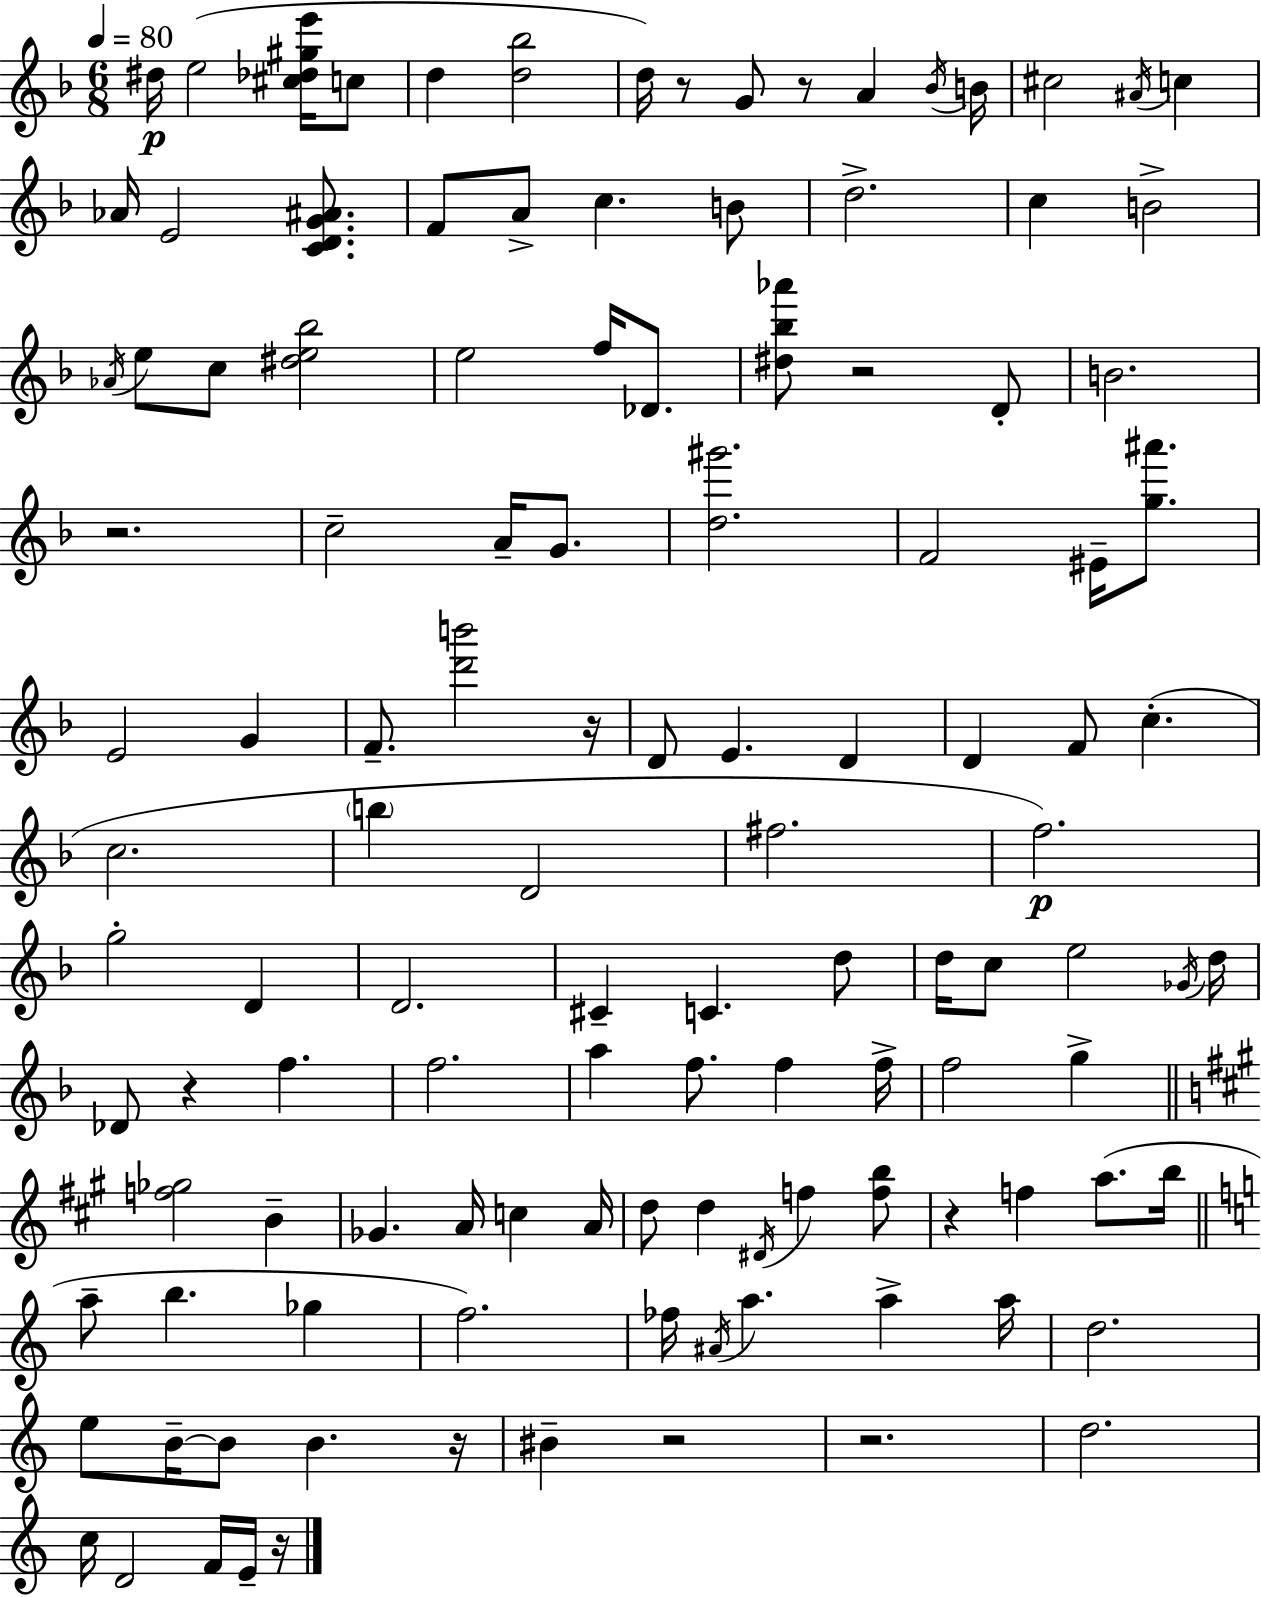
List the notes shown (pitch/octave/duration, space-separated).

D#5/s E5/h [C#5,Db5,G#5,E6]/s C5/e D5/q [D5,Bb5]/h D5/s R/e G4/e R/e A4/q {Bb4/s} B4/s C#5/h {A#4/s} C5/q Ab4/s E4/h [C4,D4,G4,A#4]/e. F4/e A4/e C5/q. B4/e D5/h. C5/q B4/h {Ab4/s} E5/e C5/e [D#5,E5,Bb5]/h E5/h F5/s Db4/e. [D#5,Bb5,Ab6]/e R/h D4/e B4/h. R/h. C5/h A4/s G4/e. [D5,G#6]/h. F4/h E#4/s [G5,A#6]/e. E4/h G4/q F4/e. [D6,B6]/h R/s D4/e E4/q. D4/q D4/q F4/e C5/q. C5/h. B5/q D4/h F#5/h. F5/h. G5/h D4/q D4/h. C#4/q C4/q. D5/e D5/s C5/e E5/h {Gb4/s} D5/s Db4/e R/q F5/q. F5/h. A5/q F5/e. F5/q F5/s F5/h G5/q [F5,Gb5]/h B4/q Gb4/q. A4/s C5/q A4/s D5/e D5/q {D#4/s} F5/q [F5,B5]/e R/q F5/q A5/e. B5/s A5/e B5/q. Gb5/q F5/h. Fb5/s {A#4/s} A5/q. A5/q A5/s D5/h. E5/e B4/s B4/e B4/q. R/s B#4/q R/h R/h. D5/h. C5/s D4/h F4/s E4/s R/s